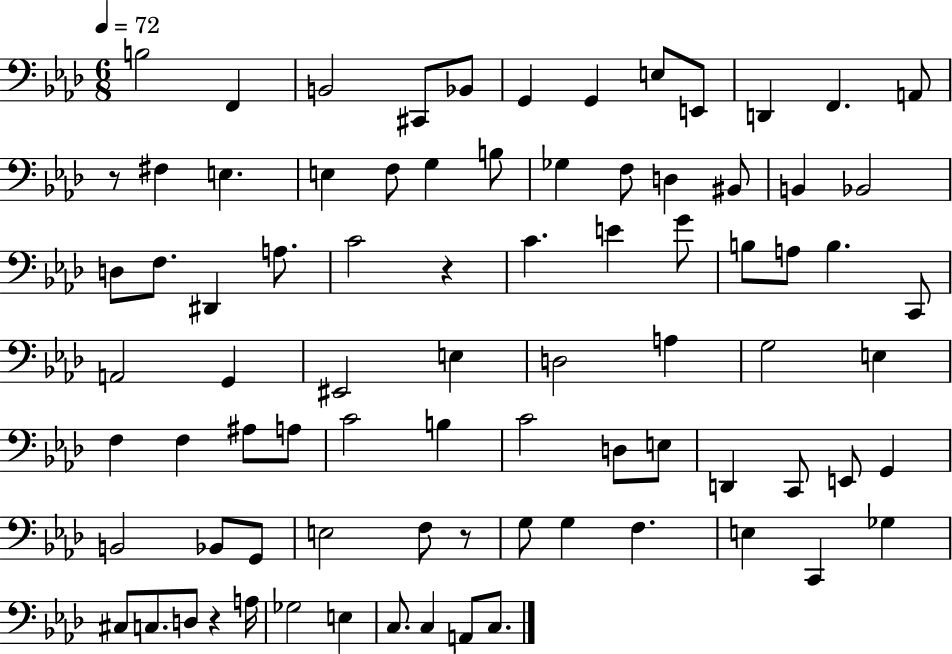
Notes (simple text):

B3/h F2/q B2/h C#2/e Bb2/e G2/q G2/q E3/e E2/e D2/q F2/q. A2/e R/e F#3/q E3/q. E3/q F3/e G3/q B3/e Gb3/q F3/e D3/q B#2/e B2/q Bb2/h D3/e F3/e. D#2/q A3/e. C4/h R/q C4/q. E4/q G4/e B3/e A3/e B3/q. C2/e A2/h G2/q E#2/h E3/q D3/h A3/q G3/h E3/q F3/q F3/q A#3/e A3/e C4/h B3/q C4/h D3/e E3/e D2/q C2/e E2/e G2/q B2/h Bb2/e G2/e E3/h F3/e R/e G3/e G3/q F3/q. E3/q C2/q Gb3/q C#3/e C3/e. D3/e R/q A3/s Gb3/h E3/q C3/e. C3/q A2/e C3/e.